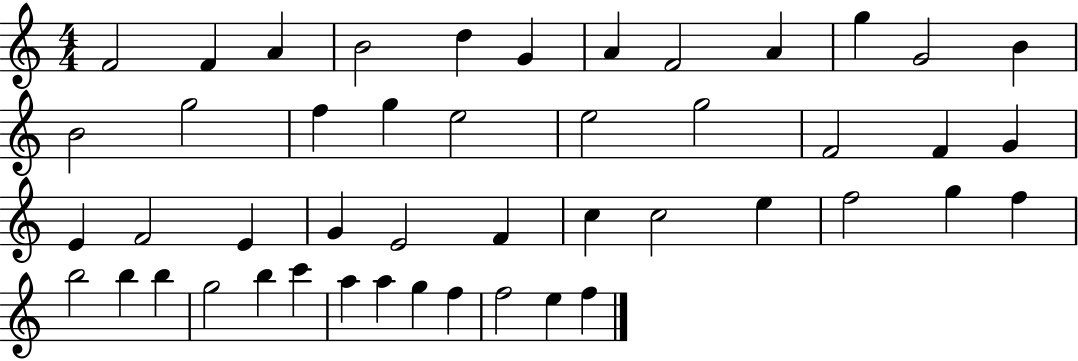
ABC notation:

X:1
T:
M:4/4
L:1/8
K:C
F4 F2 A2 | B4 d2 G2 | A2 F4 A2 | g2 G4 B2 |
B4 g4 | f2 g2 e4 | e4 g4 | F4 F2 G2 |
E2 F4 E2 | G2 E4 F2 | c2 c4 e2 | f4 g2 f2 |
b4 b2 b2 | g4 b2 c'2 | a2 a2 g2 f2 | f4 e2 f2 |]